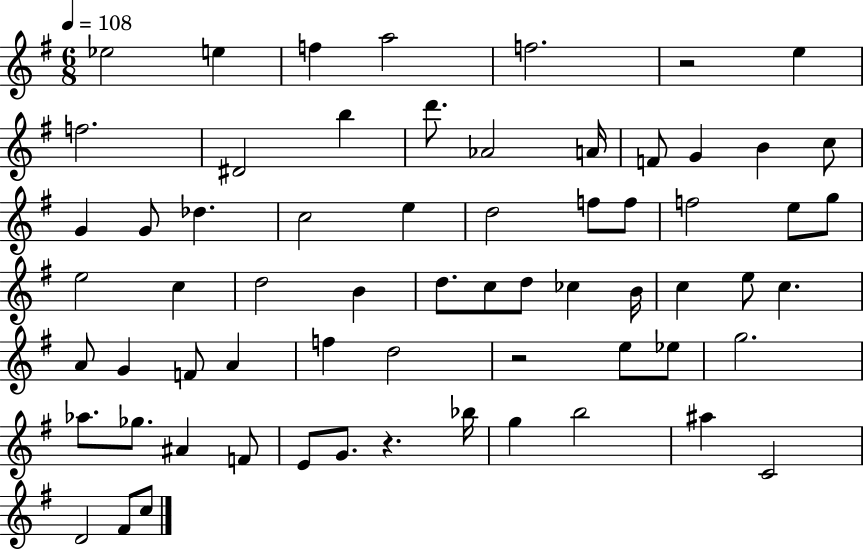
Eb5/h E5/q F5/q A5/h F5/h. R/h E5/q F5/h. D#4/h B5/q D6/e. Ab4/h A4/s F4/e G4/q B4/q C5/e G4/q G4/e Db5/q. C5/h E5/q D5/h F5/e F5/e F5/h E5/e G5/e E5/h C5/q D5/h B4/q D5/e. C5/e D5/e Cb5/q B4/s C5/q E5/e C5/q. A4/e G4/q F4/e A4/q F5/q D5/h R/h E5/e Eb5/e G5/h. Ab5/e. Gb5/e. A#4/q F4/e E4/e G4/e. R/q. Bb5/s G5/q B5/h A#5/q C4/h D4/h F#4/e C5/e